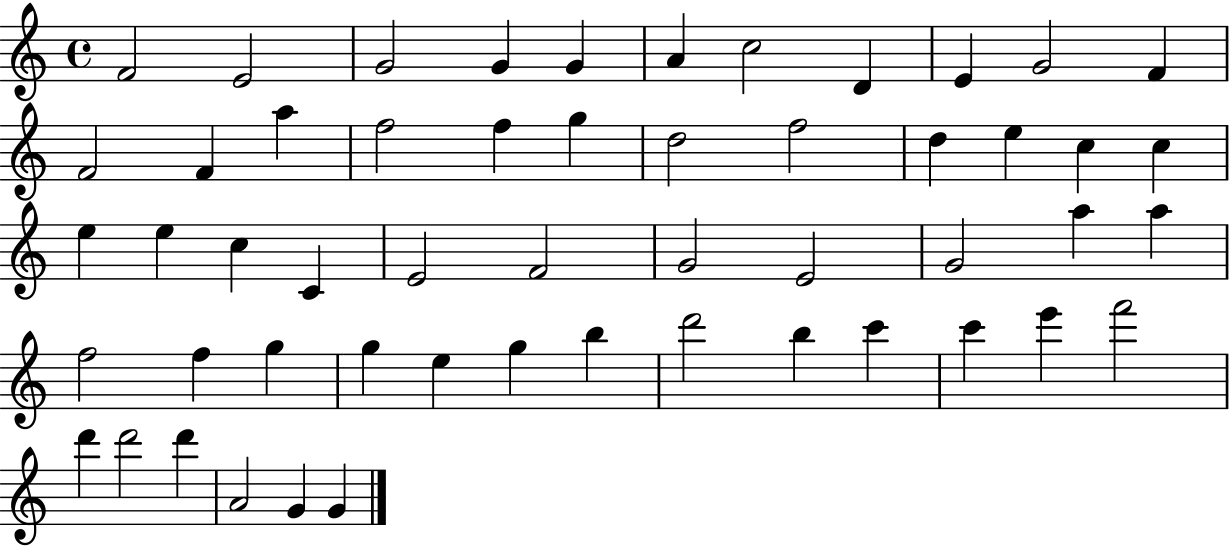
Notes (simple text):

F4/h E4/h G4/h G4/q G4/q A4/q C5/h D4/q E4/q G4/h F4/q F4/h F4/q A5/q F5/h F5/q G5/q D5/h F5/h D5/q E5/q C5/q C5/q E5/q E5/q C5/q C4/q E4/h F4/h G4/h E4/h G4/h A5/q A5/q F5/h F5/q G5/q G5/q E5/q G5/q B5/q D6/h B5/q C6/q C6/q E6/q F6/h D6/q D6/h D6/q A4/h G4/q G4/q